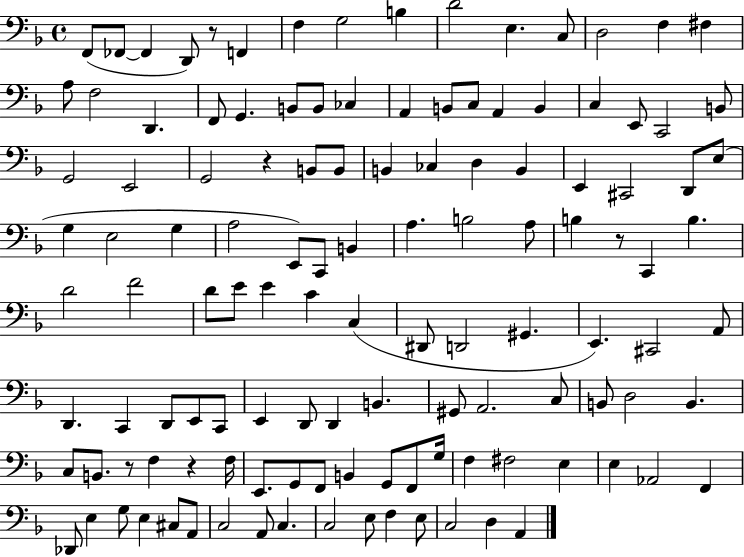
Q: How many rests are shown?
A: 5